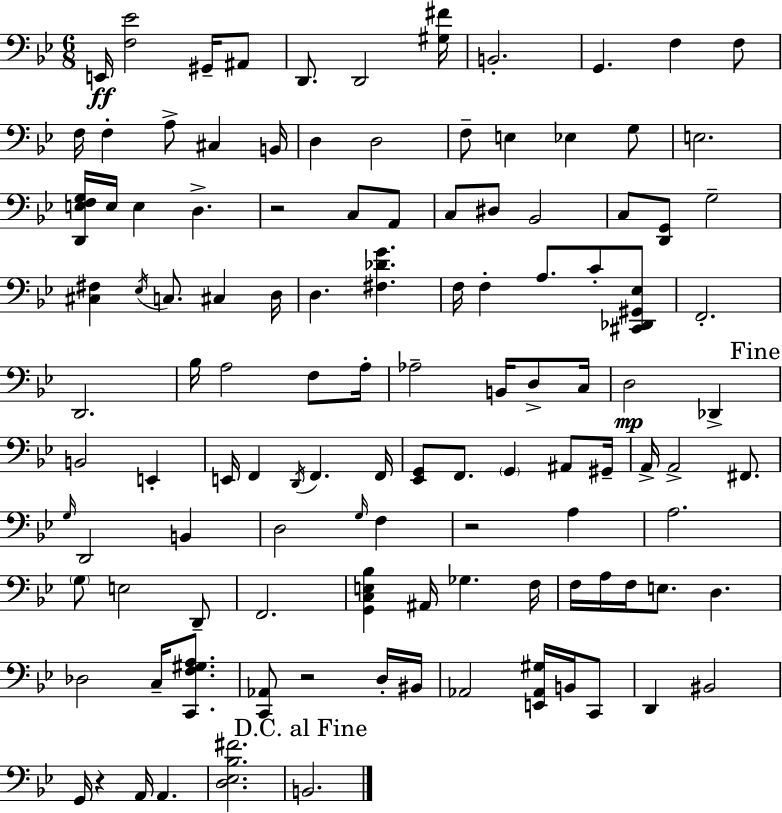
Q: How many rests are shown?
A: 4